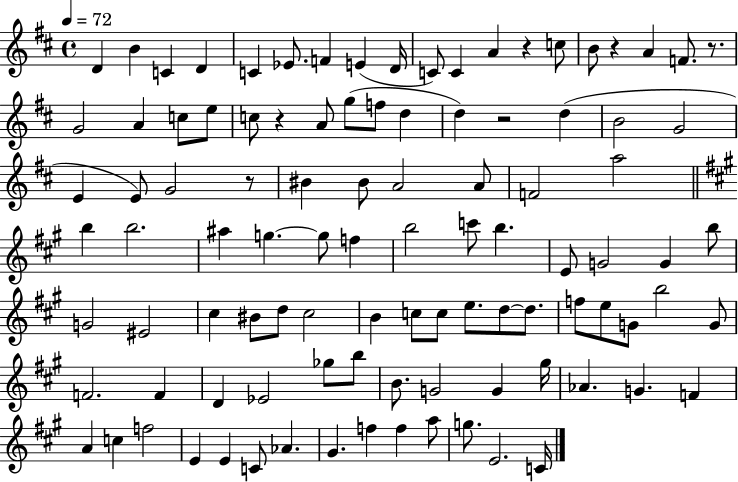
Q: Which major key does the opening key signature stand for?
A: D major